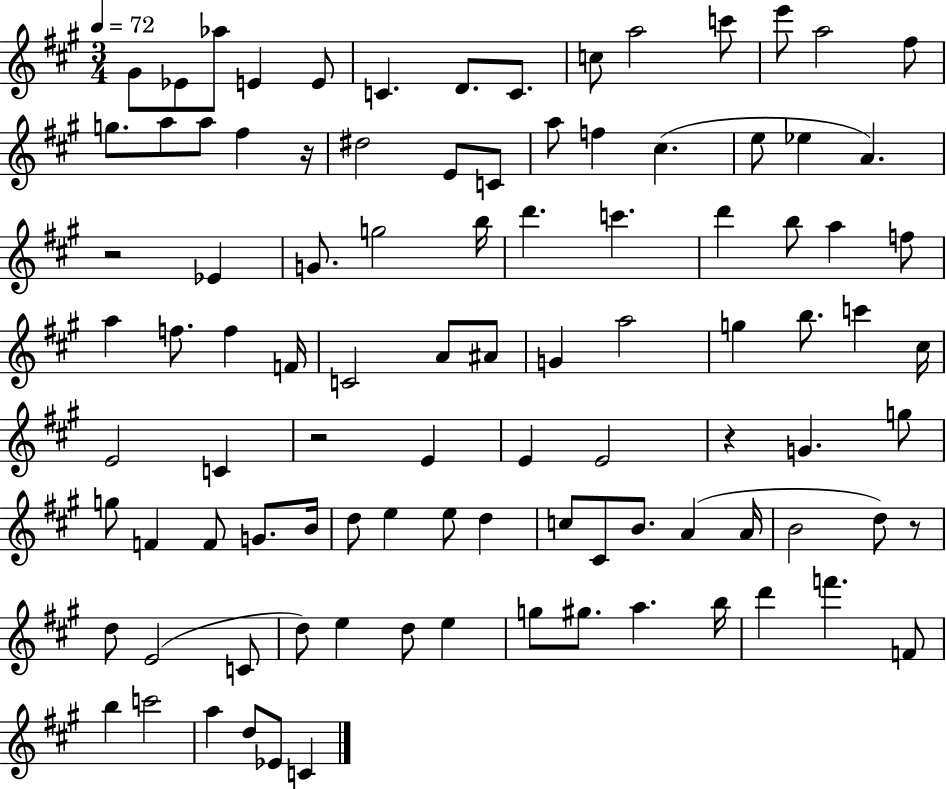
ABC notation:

X:1
T:
M:3/4
L:1/8
Q:1/4=72
K:A
G _E _a =E2 =E | =C3 D3/2 =C3/2 | =c a4 =c' | e' a4 f |
=g3/2 a a f2 z/2 | ^d4 E =C | a =f2 (c3 | e _e2 A3) |
z4 _E2 | =G3/2 =g4 b/2 | d'3 =c'3 | d'2 b a2 =f |
a2 =f3/2 =f2 =F/2 | =C4 A ^A | =G2 a4 | =g2 b3/2 =c'2 ^c/2 |
E4 =C2 | z4 E2 | E2 E4 | z2 =G3 =g |
=g =F2 =F =G3/2 B/2 | d e2 e d2 | =c ^C B3/2 (A2 A/2 | B4 d) z |
d (E4 =C | d) e2 d e2 | =g ^g3/2 a3 b/2 | d'2 =f'3 =F |
b2 =c'4 | a2 d _E =C2 |]